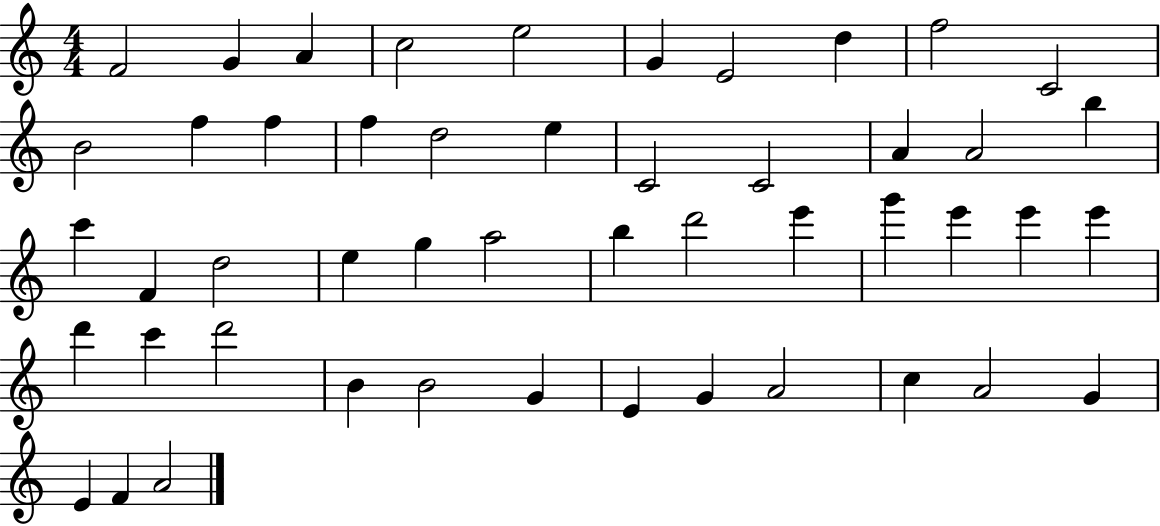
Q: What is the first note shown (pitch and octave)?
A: F4